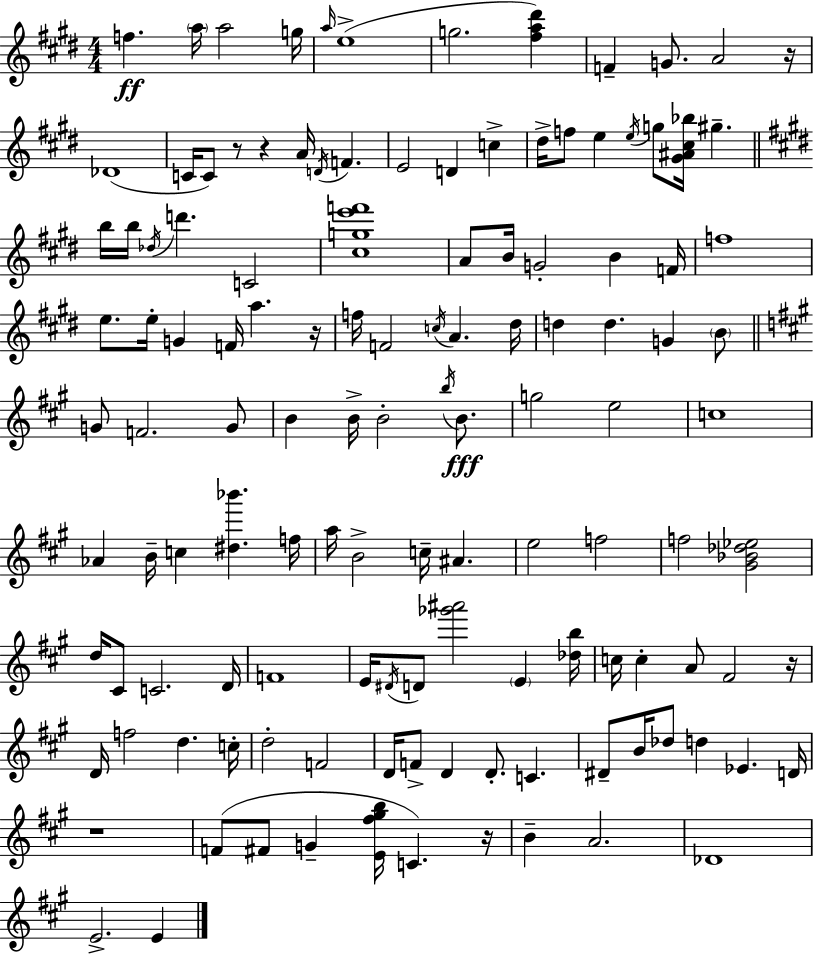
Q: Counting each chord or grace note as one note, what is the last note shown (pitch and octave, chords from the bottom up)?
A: E4